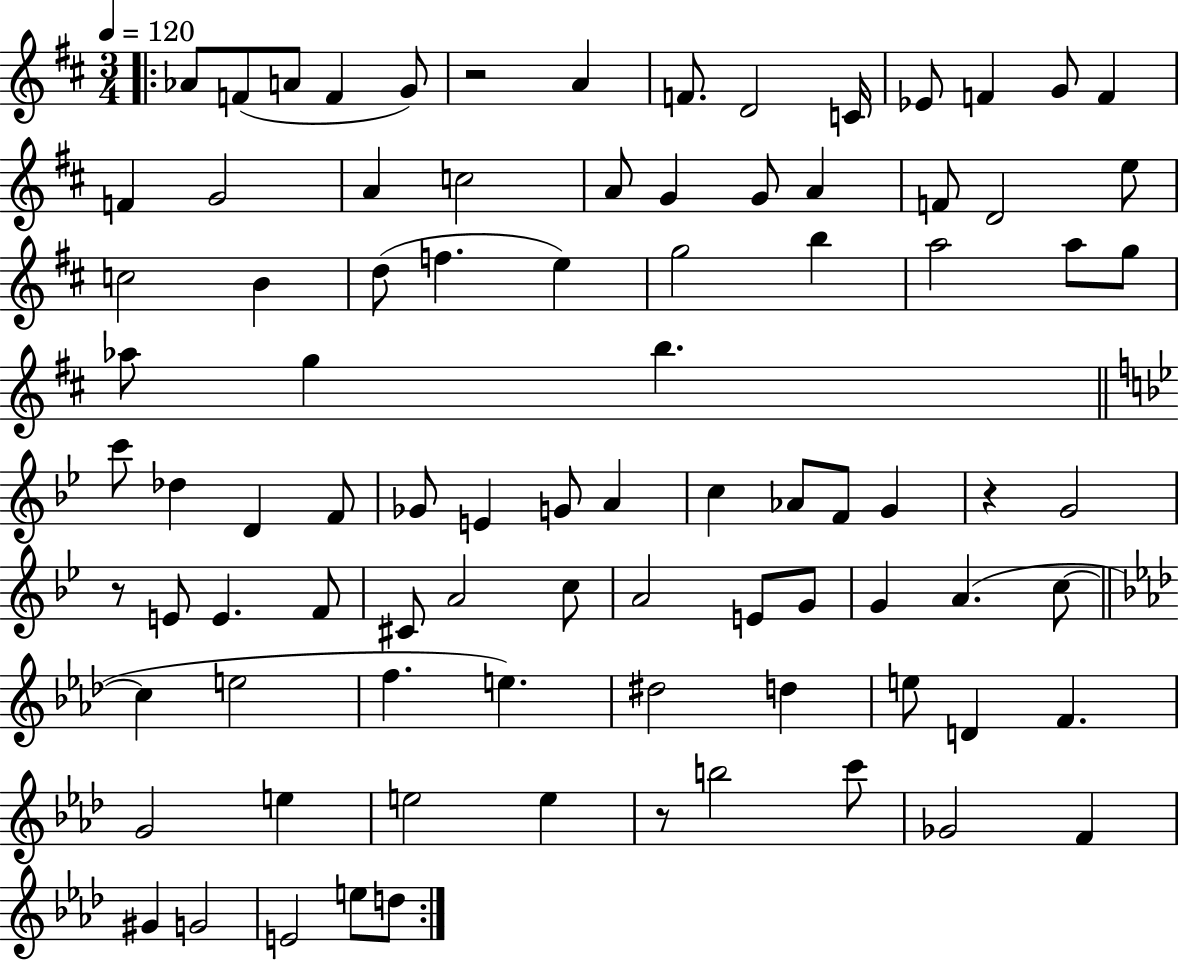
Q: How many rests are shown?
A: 4